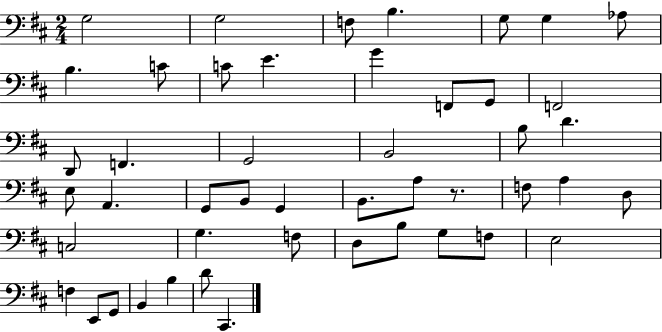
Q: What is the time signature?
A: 2/4